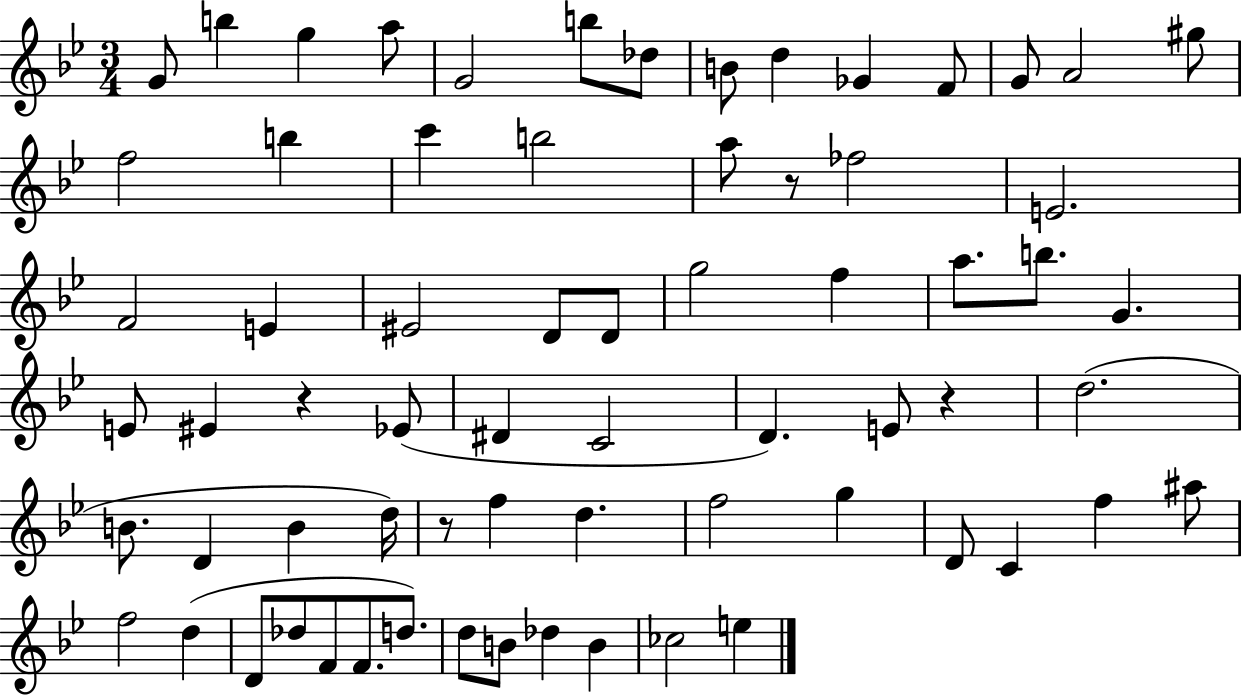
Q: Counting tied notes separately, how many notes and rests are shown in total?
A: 68